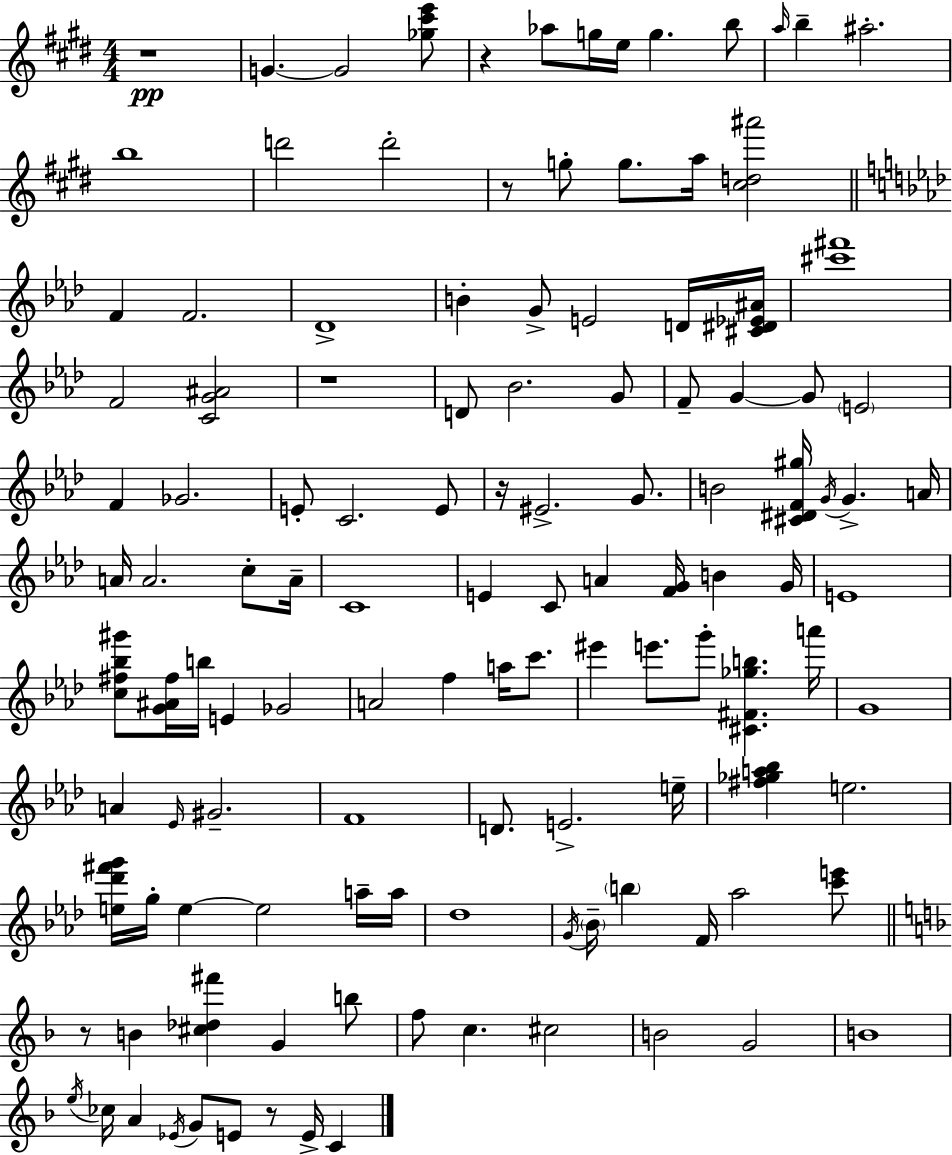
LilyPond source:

{
  \clef treble
  \numericTimeSignature
  \time 4/4
  \key e \major
  r1\pp | g'4.~ g'2 <ges'' cis''' e'''>8 | r4 aes''8 g''16 e''16 g''4. b''8 | \grace { a''16 } b''4-- ais''2.-. | \break b''1 | d'''2 d'''2-. | r8 g''8-. g''8. a''16 <cis'' d'' ais'''>2 | \bar "||" \break \key aes \major f'4 f'2. | des'1-> | b'4-. g'8-> e'2 d'16 <cis' dis' ees' ais'>16 | <cis''' fis'''>1 | \break f'2 <c' g' ais'>2 | r1 | d'8 bes'2. g'8 | f'8-- g'4~ g'8 \parenthesize e'2 | \break f'4 ges'2. | e'8-. c'2. e'8 | r16 eis'2.-> g'8. | b'2 <cis' dis' f' gis''>16 \acciaccatura { g'16 } g'4.-> a'16 | \break a'16 a'2. c''8-. a'16-- | c'1 | e'4 c'8 a'4 <f' g'>16 b'4 g'16 | e'1 | \break <c'' fis'' bes'' gis'''>8 <g' ais' fis''>16 b''16 e'4 ges'2 | a'2 f''4 a''16 c'''8. | eis'''4 e'''8. g'''8-. <cis' fis' ges'' b''>4. a'''16 | g'1 | \break a'4 \grace { ees'16 } gis'2.-- | f'1 | d'8. e'2.-> e''16-- | <fis'' ges'' a'' bes''>4 e''2. | \break <e'' des''' fis''' g'''>16 g''16-. e''4~ e''2 a''16-- a''16 | des''1 | \acciaccatura { g'16 } \parenthesize bes'16-- \parenthesize b''4 f'16 aes''2 <c''' e'''>8 | \bar "||" \break \key f \major r8 b'4 <cis'' des'' fis'''>4 g'4 b''8 | f''8 c''4. cis''2 | b'2 g'2 | b'1 | \break \acciaccatura { e''16 } ces''16 a'4 \acciaccatura { ees'16 } g'8 e'8 r8 e'16-> c'4 | \bar "|."
}